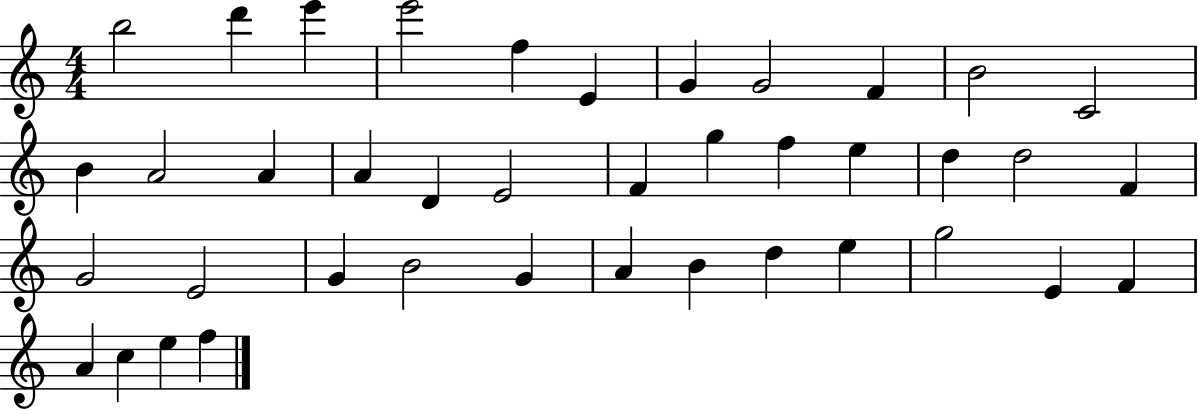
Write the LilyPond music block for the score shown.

{
  \clef treble
  \numericTimeSignature
  \time 4/4
  \key c \major
  b''2 d'''4 e'''4 | e'''2 f''4 e'4 | g'4 g'2 f'4 | b'2 c'2 | \break b'4 a'2 a'4 | a'4 d'4 e'2 | f'4 g''4 f''4 e''4 | d''4 d''2 f'4 | \break g'2 e'2 | g'4 b'2 g'4 | a'4 b'4 d''4 e''4 | g''2 e'4 f'4 | \break a'4 c''4 e''4 f''4 | \bar "|."
}